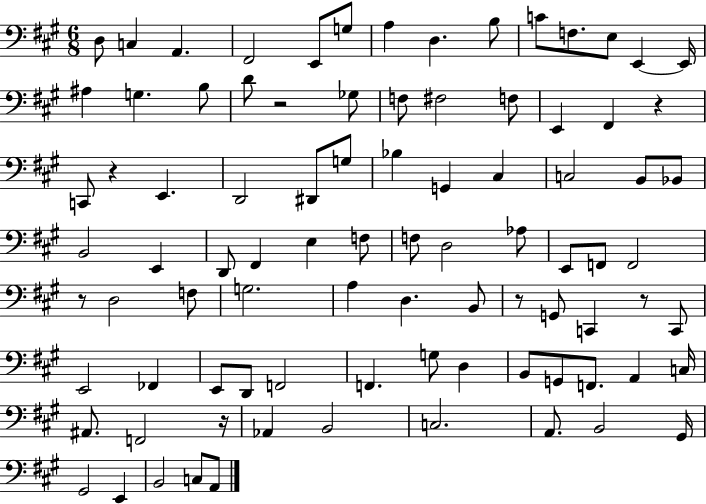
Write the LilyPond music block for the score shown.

{
  \clef bass
  \numericTimeSignature
  \time 6/8
  \key a \major
  d8 c4 a,4. | fis,2 e,8 g8 | a4 d4. b8 | c'8 f8. e8 e,4~ e,16 | \break ais4 g4. b8 | d'8 r2 ges8 | f8 fis2 f8 | e,4 fis,4 r4 | \break c,8 r4 e,4. | d,2 dis,8 g8 | bes4 g,4 cis4 | c2 b,8 bes,8 | \break b,2 e,4 | d,8 fis,4 e4 f8 | f8 d2 aes8 | e,8 f,8 f,2 | \break r8 d2 f8 | g2. | a4 d4. b,8 | r8 g,8 c,4 r8 c,8 | \break e,2 fes,4 | e,8 d,8 f,2 | f,4. g8 d4 | b,8 g,8 f,8. a,4 c16 | \break ais,8. f,2 r16 | aes,4 b,2 | c2. | a,8. b,2 gis,16 | \break gis,2 e,4 | b,2 c8 a,8 | \bar "|."
}